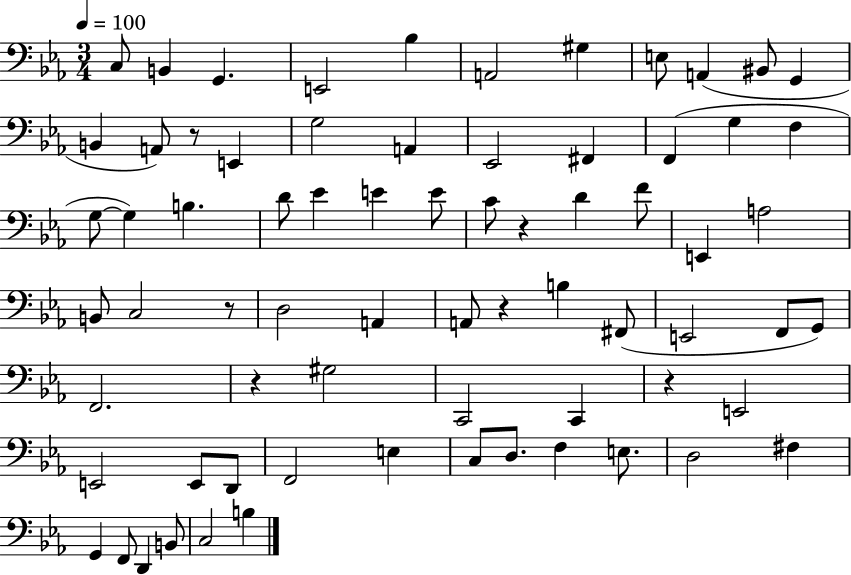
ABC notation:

X:1
T:
M:3/4
L:1/8
Q:1/4=100
K:Eb clef=bass
C, =B,,2 G,,3 | =E,,4 B,2 | =A,,4 ^G,2 | =E, (=A,,2 ^B,, G,,2 |
=B,,2 =A,,) z =E,,2 | G,4 =A,,2 | E,,4 ^F,,2 | (F,,2 G,2 F,2 |
G,- G,2) =B,3 | D E2 =E2 =E | C z2 D2 F | =E,,2 =A,4 |
=B,, C,4 z | D,4 =A,,2 | =A,, z2 =B,2 (^F,, | =E,,4 F,, G,,) |
F,,6 | z2 ^G,4 | C,,4 C,,2 | z2 =E,,4 |
=E,,4 =E,, D,, | F,,4 =E,2 | C, D,3/2 F,2 =E,3/2 | D,4 ^F,2 |
G,,2 F,, D,,2 =B,, | C,4 =B,2 |]